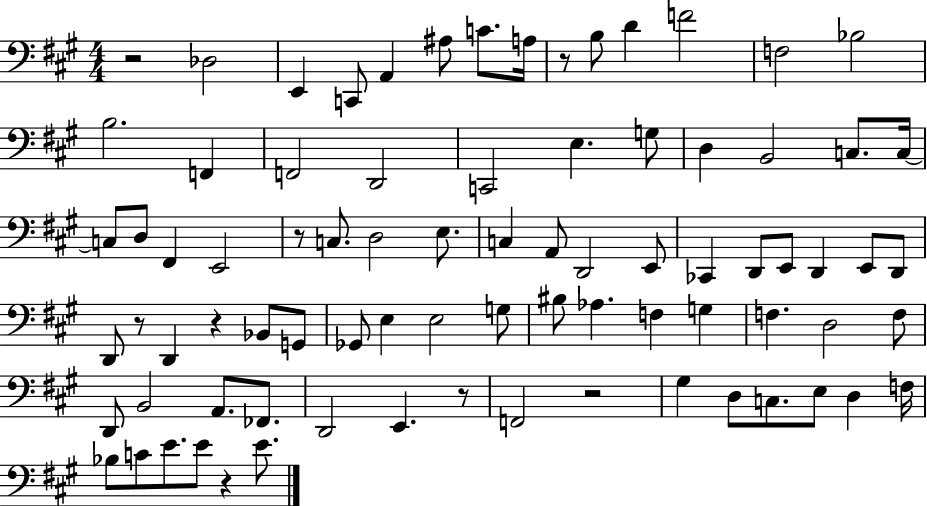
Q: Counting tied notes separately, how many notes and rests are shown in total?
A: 81